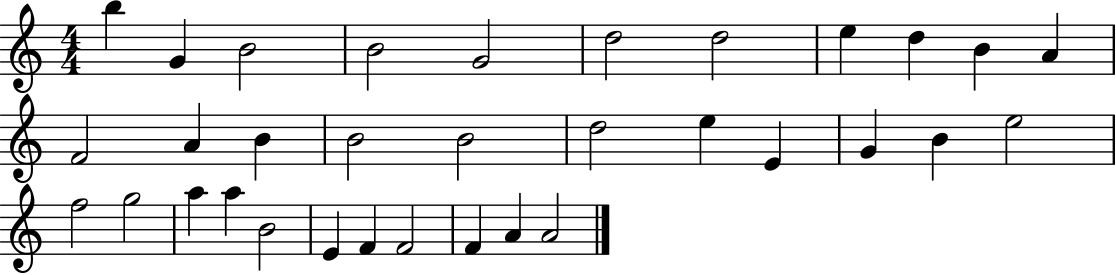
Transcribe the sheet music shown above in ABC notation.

X:1
T:
M:4/4
L:1/8
K:C
b2 G2 B4 | B4 G4 | d4 d4 | e2 d2 B2 A2 |
F4 A2 B2 | B4 B4 | d4 e2 E2 | G2 B2 e4 |
f4 g4 | a2 a2 B4 | E2 F2 F4 | F2 A2 A4 |]